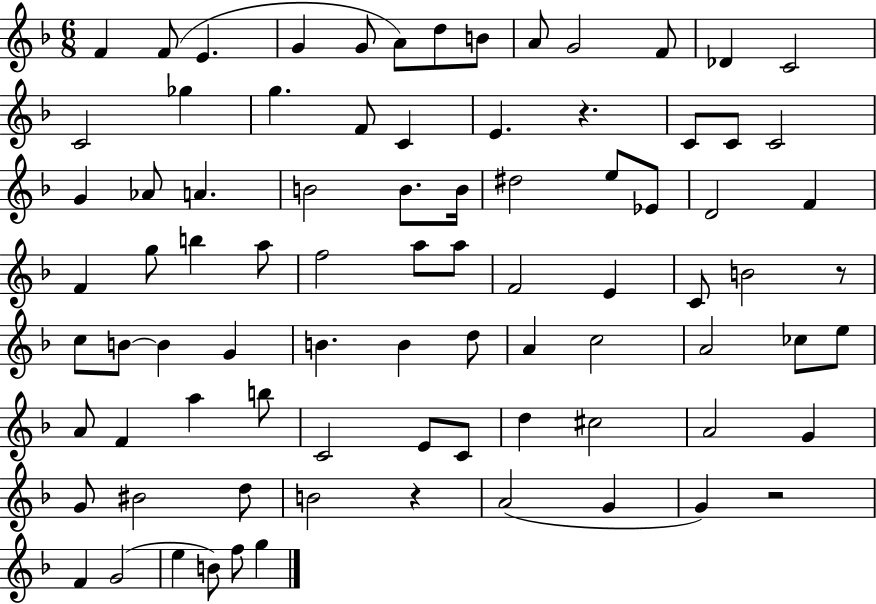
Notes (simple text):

F4/q F4/e E4/q. G4/q G4/e A4/e D5/e B4/e A4/e G4/h F4/e Db4/q C4/h C4/h Gb5/q G5/q. F4/e C4/q E4/q. R/q. C4/e C4/e C4/h G4/q Ab4/e A4/q. B4/h B4/e. B4/s D#5/h E5/e Eb4/e D4/h F4/q F4/q G5/e B5/q A5/e F5/h A5/e A5/e F4/h E4/q C4/e B4/h R/e C5/e B4/e B4/q G4/q B4/q. B4/q D5/e A4/q C5/h A4/h Cb5/e E5/e A4/e F4/q A5/q B5/e C4/h E4/e C4/e D5/q C#5/h A4/h G4/q G4/e B#4/h D5/e B4/h R/q A4/h G4/q G4/q R/h F4/q G4/h E5/q B4/e F5/e G5/q